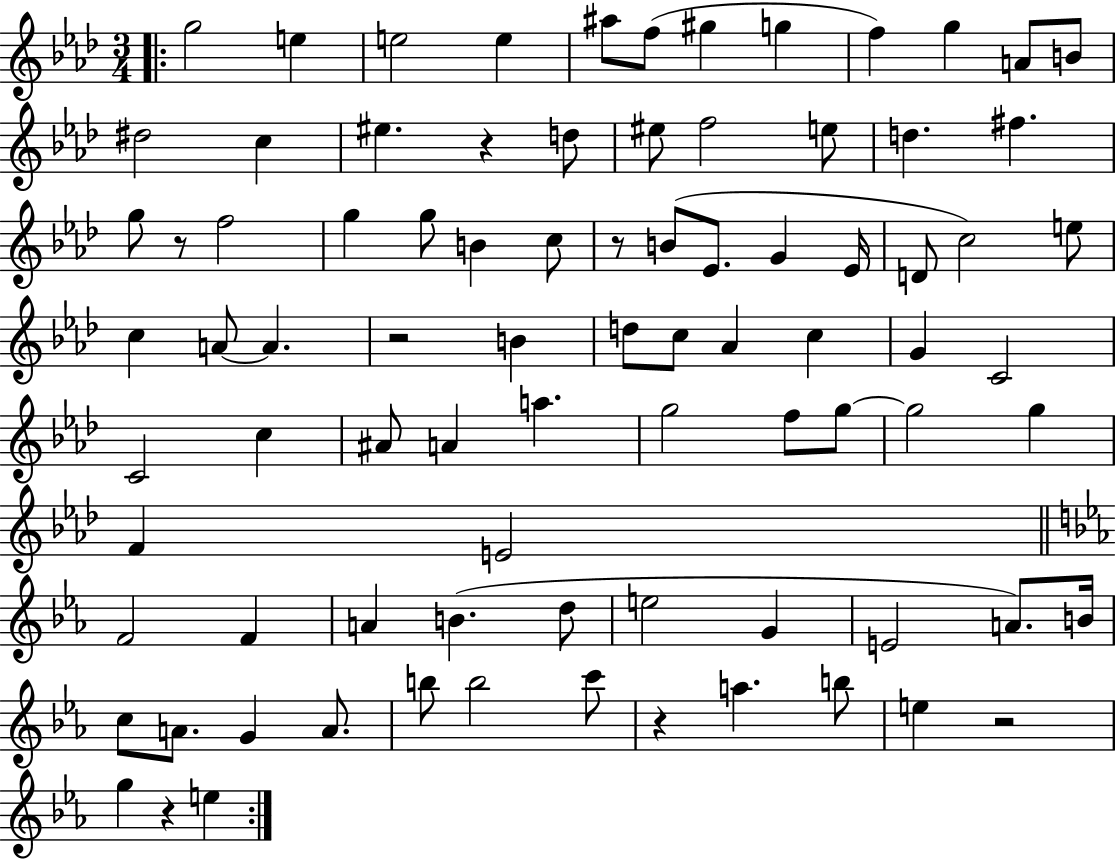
{
  \clef treble
  \numericTimeSignature
  \time 3/4
  \key aes \major
  \repeat volta 2 { \bar ".|:" g''2 e''4 | e''2 e''4 | ais''8 f''8( gis''4 g''4 | f''4) g''4 a'8 b'8 | \break dis''2 c''4 | eis''4. r4 d''8 | eis''8 f''2 e''8 | d''4. fis''4. | \break g''8 r8 f''2 | g''4 g''8 b'4 c''8 | r8 b'8( ees'8. g'4 ees'16 | d'8 c''2) e''8 | \break c''4 a'8~ a'4. | r2 b'4 | d''8 c''8 aes'4 c''4 | g'4 c'2 | \break c'2 c''4 | ais'8 a'4 a''4. | g''2 f''8 g''8~ | g''2 g''4 | \break f'4 e'2 | \bar "||" \break \key ees \major f'2 f'4 | a'4 b'4.( d''8 | e''2 g'4 | e'2 a'8.) b'16 | \break c''8 a'8. g'4 a'8. | b''8 b''2 c'''8 | r4 a''4. b''8 | e''4 r2 | \break g''4 r4 e''4 | }
}